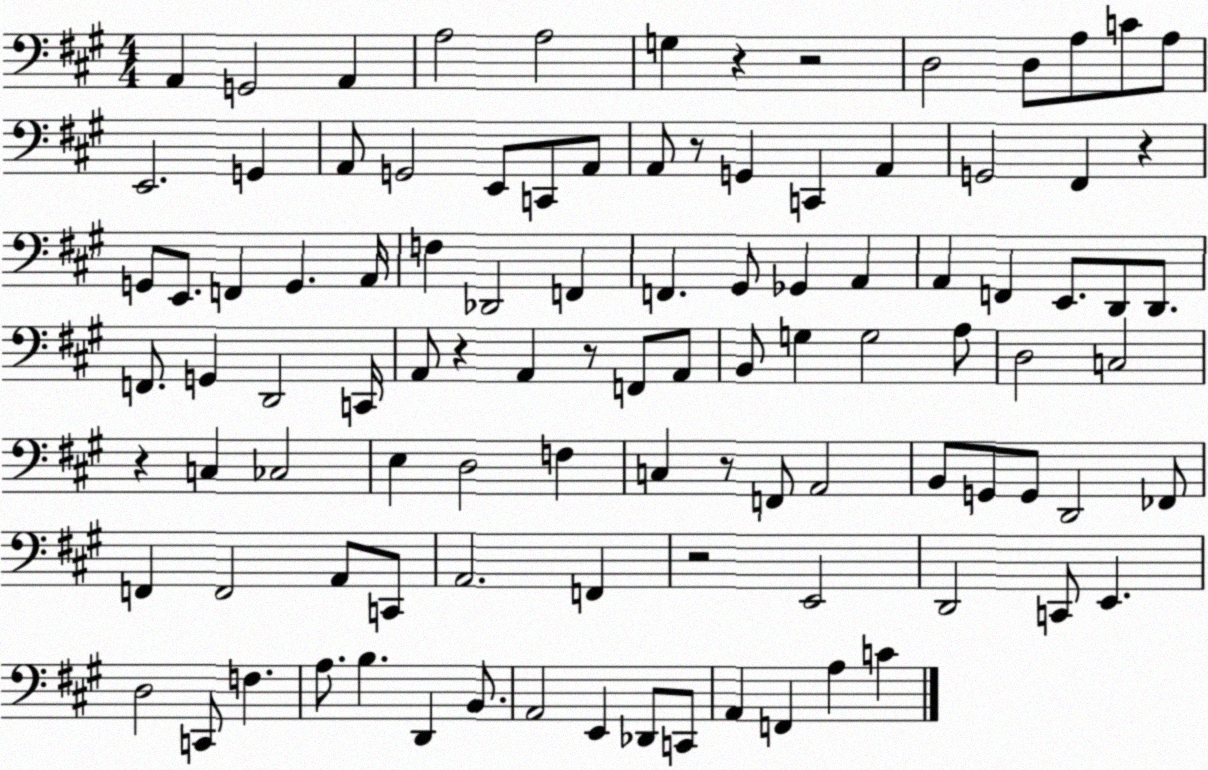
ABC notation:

X:1
T:
M:4/4
L:1/8
K:A clef=bass
A,,2 =G,,4 A,,2 | A,4 A,4 | =G,2 z2 z4 | D,4 D, A, =C A, |
E,,6 =G,,2 | A,, =G,,4 E,, =C,, A,, | A,, z =G,,2 =C,,2 A,,2 | =G,,4 F,,2 z2 |
=G,, E,,3/2 =F,,2 =G,,3 A,,/2 | =F,2 _D,,4 =F,,2 | =F,,3 G,, _G,,2 A,,2 | A,,2 =F,,2 E,,3/2 D,, D,,3/2 |
=F,,3/2 =G,,2 D,,4 =C,,/2 | A,, z2 A,,2 z =F,, A,, | B,, =G,2 =G,4 A, | D,4 =C,4 |
z2 =C,2 _C,4 | E,2 D,4 =F,2 | =C,2 z =F,, A,,4 | B,, =G,, =G,, D,,4 _F,, |
=F,,2 =F,,4 A,, =C,, | A,,6 =F,,2 | z4 E,,4 | D,,4 =C,, E,,3 |
D,4 =C,, =F,3 | A,3/2 B,3 D,,2 B,,3/2 | A,,4 E,,2 _D,, =C,, | A,,2 =F,,2 A,2 =C2 |]